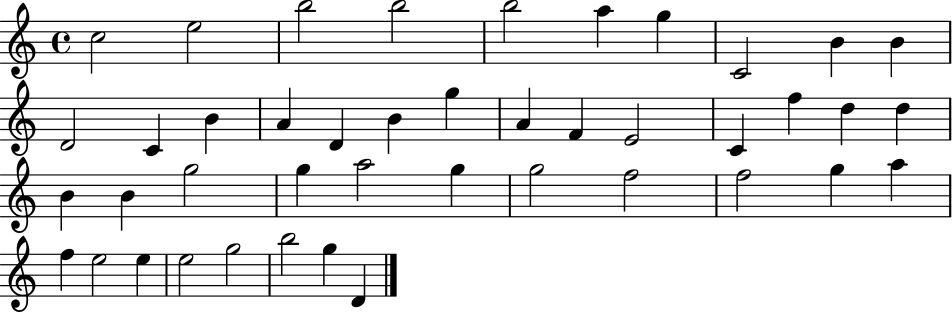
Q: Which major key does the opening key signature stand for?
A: C major